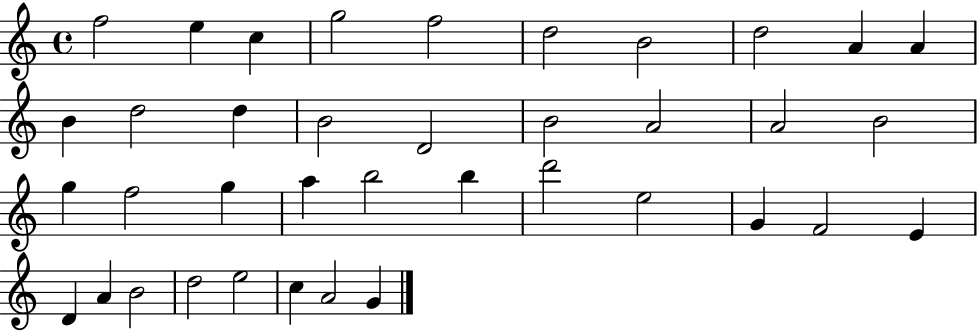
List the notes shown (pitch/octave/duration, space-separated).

F5/h E5/q C5/q G5/h F5/h D5/h B4/h D5/h A4/q A4/q B4/q D5/h D5/q B4/h D4/h B4/h A4/h A4/h B4/h G5/q F5/h G5/q A5/q B5/h B5/q D6/h E5/h G4/q F4/h E4/q D4/q A4/q B4/h D5/h E5/h C5/q A4/h G4/q